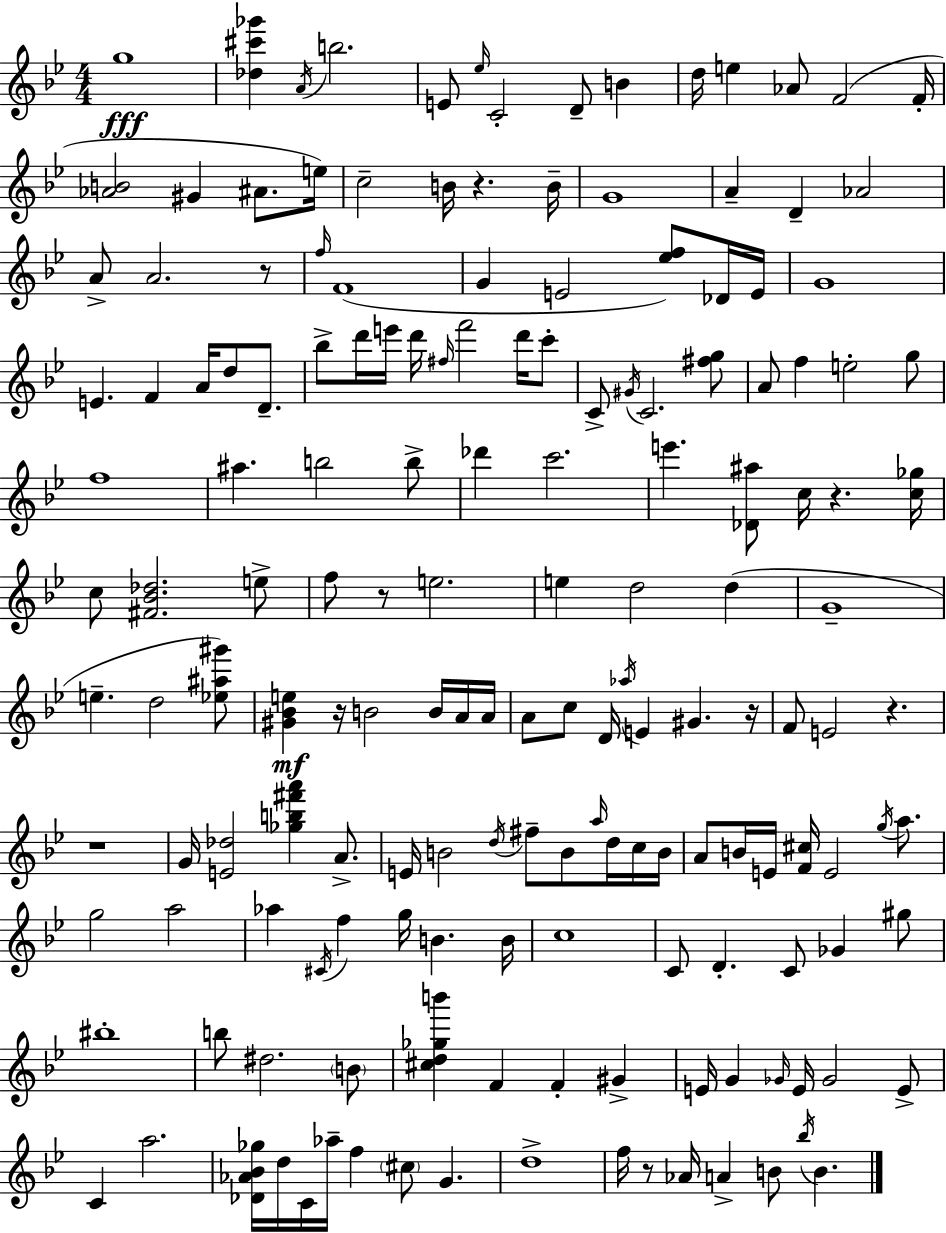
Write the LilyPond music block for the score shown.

{
  \clef treble
  \numericTimeSignature
  \time 4/4
  \key bes \major
  g''1\fff | <des'' cis''' ges'''>4 \acciaccatura { a'16 } b''2. | e'8 \grace { ees''16 } c'2-. d'8-- b'4 | d''16 e''4 aes'8 f'2( f'16-. | \break <aes' b'>2 gis'4 ais'8. e''16) | c''2-- b'16 r4. b'16-- | g'1 | a'4-- d'4-- aes'2 | \break a'8-> a'2. r8 | \grace { f''16 } f'1( | g'4 e'2 <ees'' f''>8) des'16 e'16 | g'1 | \break e'4. f'4 a'16 d''8 d'8.-- | bes''8-> d'''16 e'''16 d'''16 \grace { fis''16 } f'''2 d'''16 c'''8-. | c'8-> \acciaccatura { gis'16 } c'2. <fis'' g''>8 | a'8 f''4 e''2-. g''8 | \break f''1 | ais''4. b''2 b''8-> | des'''4 c'''2. | e'''4. <des' ais''>8 c''16 r4. <c'' ges''>16 | \break c''8 <fis' bes' des''>2. e''8-> | f''8 r8 e''2. | e''4 d''2 d''4( | g'1-- | \break e''4.-- d''2 <ees'' ais'' gis'''>8) | <gis' bes' e''>4\mf r16 b'2 b'16 a'16 a'16 | a'8 c''8 d'16 \acciaccatura { aes''16 } e'4 gis'4. r16 | f'8 e'2 r4. | \break r1 | g'16 <e' des''>2 <ges'' b'' fis''' a'''>4 a'8.-> | e'16 b'2 \acciaccatura { d''16 } fis''8-- b'8 \grace { a''16 } d''16 c''16 b'16 | a'8 b'16 e'16 <f' cis''>16 e'2 \acciaccatura { g''16 } a''8. | \break g''2 a''2 | aes''4 \acciaccatura { cis'16 } f''4 g''16 b'4. b'16 | c''1 | c'8 d'4.-. c'8 ges'4 gis''8 | \break bis''1-. | b''8 dis''2. \parenthesize b'8 | <cis'' d'' ges'' b'''>4 f'4 f'4-. gis'4-> | e'16 g'4 \grace { ges'16 } e'16 ges'2 e'8-> | \break c'4 a''2. | <des' aes' bes' ges''>16 d''16 c'16 aes''16-- f''4 \parenthesize cis''8 g'4. | d''1-> | f''16 r8 aes'16 a'4-> b'8 \acciaccatura { bes''16 } b'4. | \break \bar "|."
}